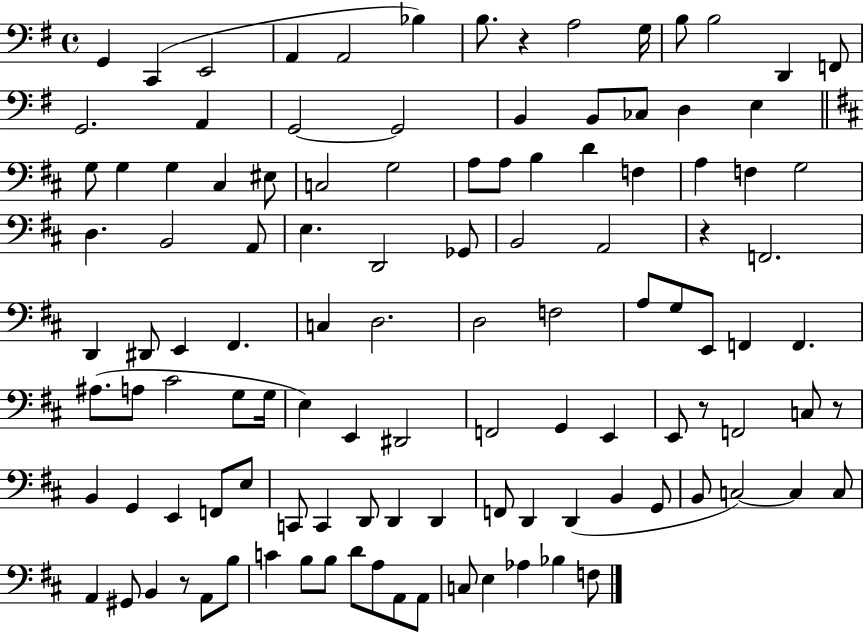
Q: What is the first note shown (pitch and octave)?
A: G2